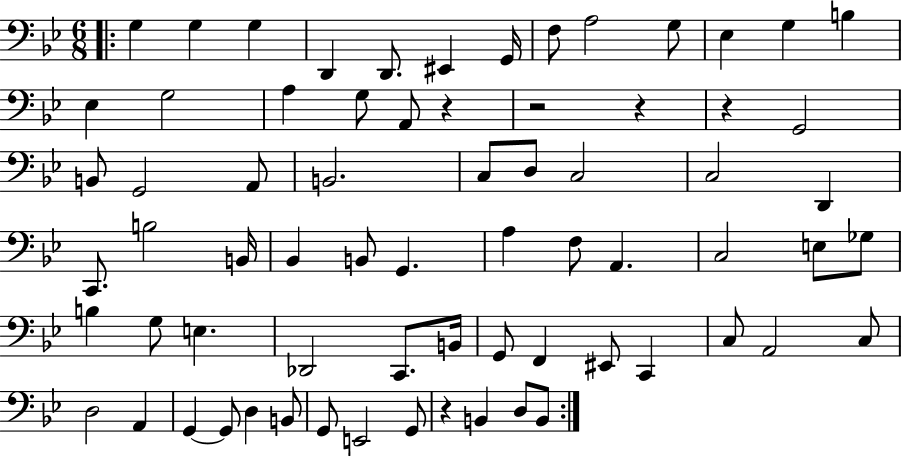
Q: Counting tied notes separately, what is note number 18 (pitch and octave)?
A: A2